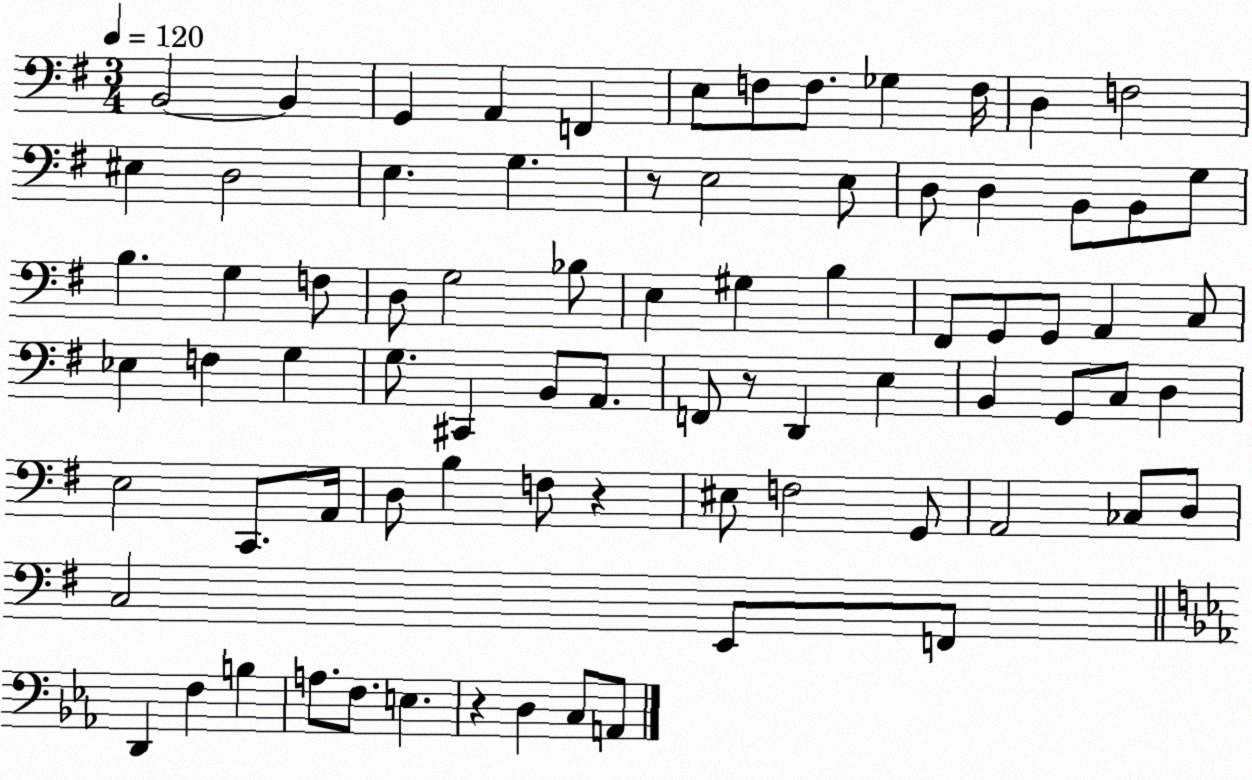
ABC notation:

X:1
T:
M:3/4
L:1/8
Q:1/4=120
K:G clef=bass
B,,4- B,,2 | G,,2 A,,2 =F,,2 | E, =F, =F,3/2 _G,2 =F,/2 | D,2 =F,4 |
^E,2 D,4 | E,3 G,3 | z E,4 E, | D, D,2 B,, B,, G, |
B,3 G,2 =F, | D, G,4 _B, | E,2 ^G,2 B,2 | F,, G,, G,, A,,2 C, |
_E,2 =F,2 G,2 | G,3/2 ^C,,2 B,, A,,3/2 | =F,, z D,,2 E,2 | B,,2 G,, C, D,2 |
E,4 C,,3/2 A,,/2 | D, B,2 =F, z2 | ^E, =F,4 G,, | A,,4 _C, D, |
C,4 E,, =F,, ||
K:Eb clef=bass
D,,2 F,2 =B,2 | =A,3/2 F,3/2 =E,3 | z2 D,2 C, =A,, |]